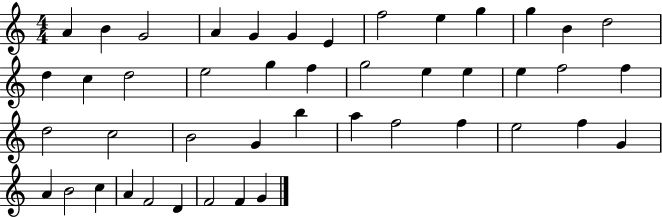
A4/q B4/q G4/h A4/q G4/q G4/q E4/q F5/h E5/q G5/q G5/q B4/q D5/h D5/q C5/q D5/h E5/h G5/q F5/q G5/h E5/q E5/q E5/q F5/h F5/q D5/h C5/h B4/h G4/q B5/q A5/q F5/h F5/q E5/h F5/q G4/q A4/q B4/h C5/q A4/q F4/h D4/q F4/h F4/q G4/q